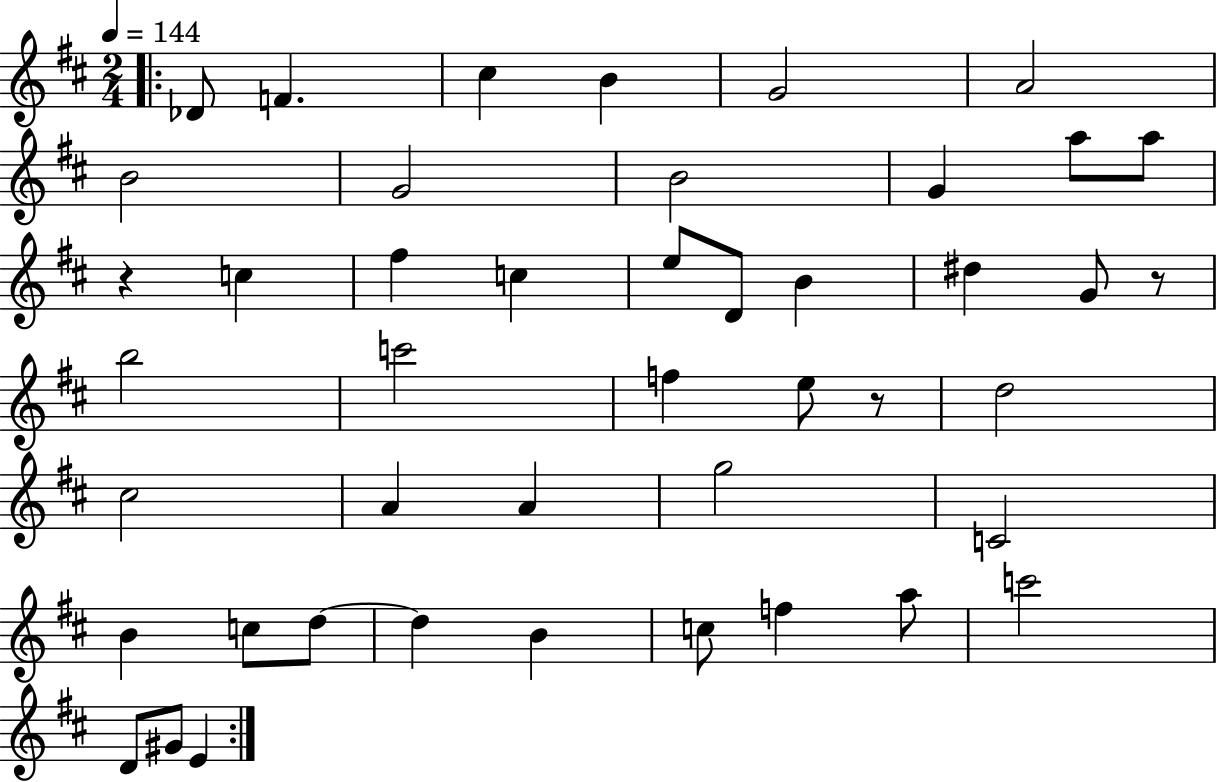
Db4/e F4/q. C#5/q B4/q G4/h A4/h B4/h G4/h B4/h G4/q A5/e A5/e R/q C5/q F#5/q C5/q E5/e D4/e B4/q D#5/q G4/e R/e B5/h C6/h F5/q E5/e R/e D5/h C#5/h A4/q A4/q G5/h C4/h B4/q C5/e D5/e D5/q B4/q C5/e F5/q A5/e C6/h D4/e G#4/e E4/q